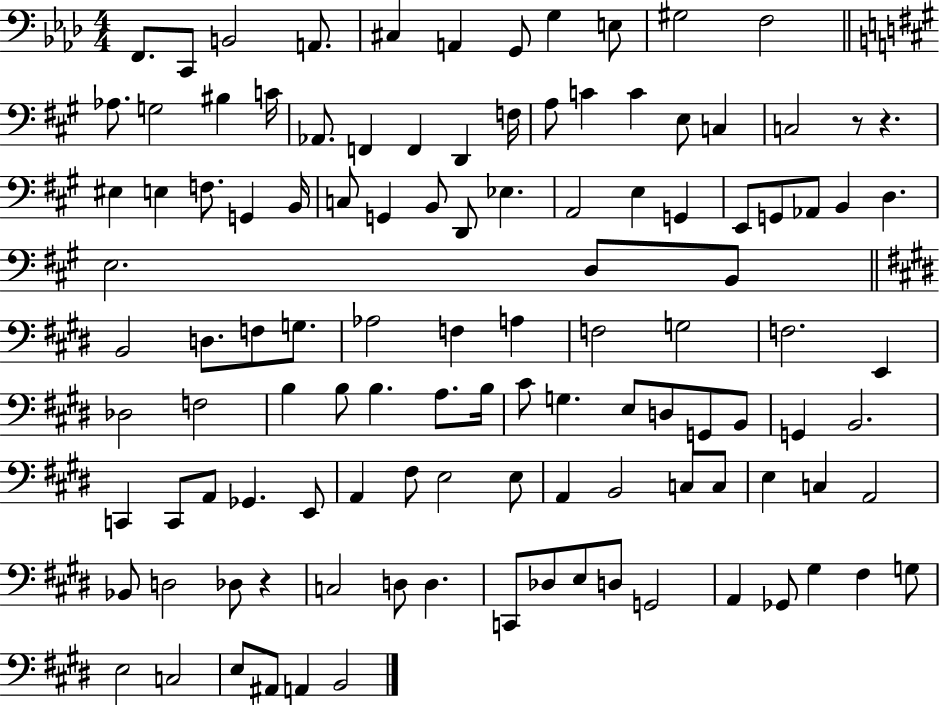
F2/e. C2/e B2/h A2/e. C#3/q A2/q G2/e G3/q E3/e G#3/h F3/h Ab3/e. G3/h B#3/q C4/s Ab2/e. F2/q F2/q D2/q F3/s A3/e C4/q C4/q E3/e C3/q C3/h R/e R/q. E#3/q E3/q F3/e. G2/q B2/s C3/e G2/q B2/e D2/e Eb3/q. A2/h E3/q G2/q E2/e G2/e Ab2/e B2/q D3/q. E3/h. D3/e B2/e B2/h D3/e. F3/e G3/e. Ab3/h F3/q A3/q F3/h G3/h F3/h. E2/q Db3/h F3/h B3/q B3/e B3/q. A3/e. B3/s C#4/e G3/q. E3/e D3/e G2/e B2/e G2/q B2/h. C2/q C2/e A2/e Gb2/q. E2/e A2/q F#3/e E3/h E3/e A2/q B2/h C3/e C3/e E3/q C3/q A2/h Bb2/e D3/h Db3/e R/q C3/h D3/e D3/q. C2/e Db3/e E3/e D3/e G2/h A2/q Gb2/e G#3/q F#3/q G3/e E3/h C3/h E3/e A#2/e A2/q B2/h